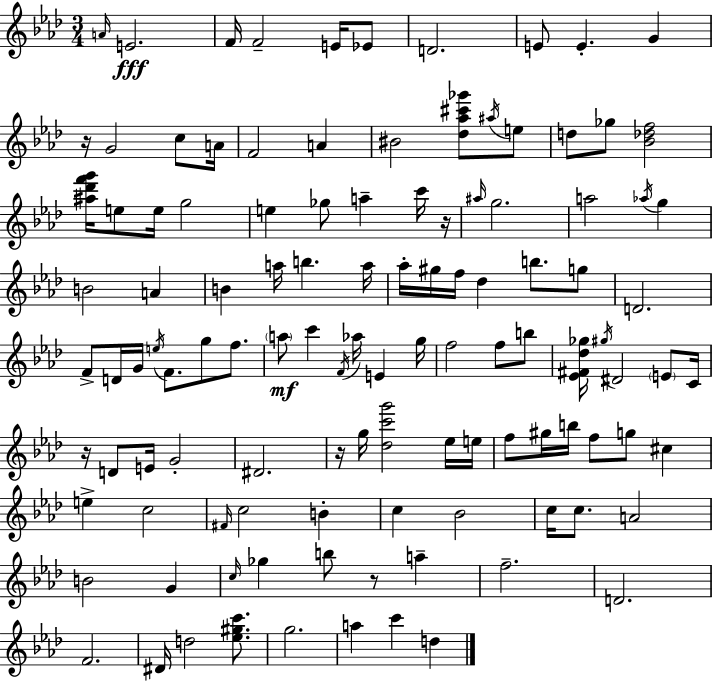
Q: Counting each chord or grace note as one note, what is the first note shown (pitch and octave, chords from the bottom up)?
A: A4